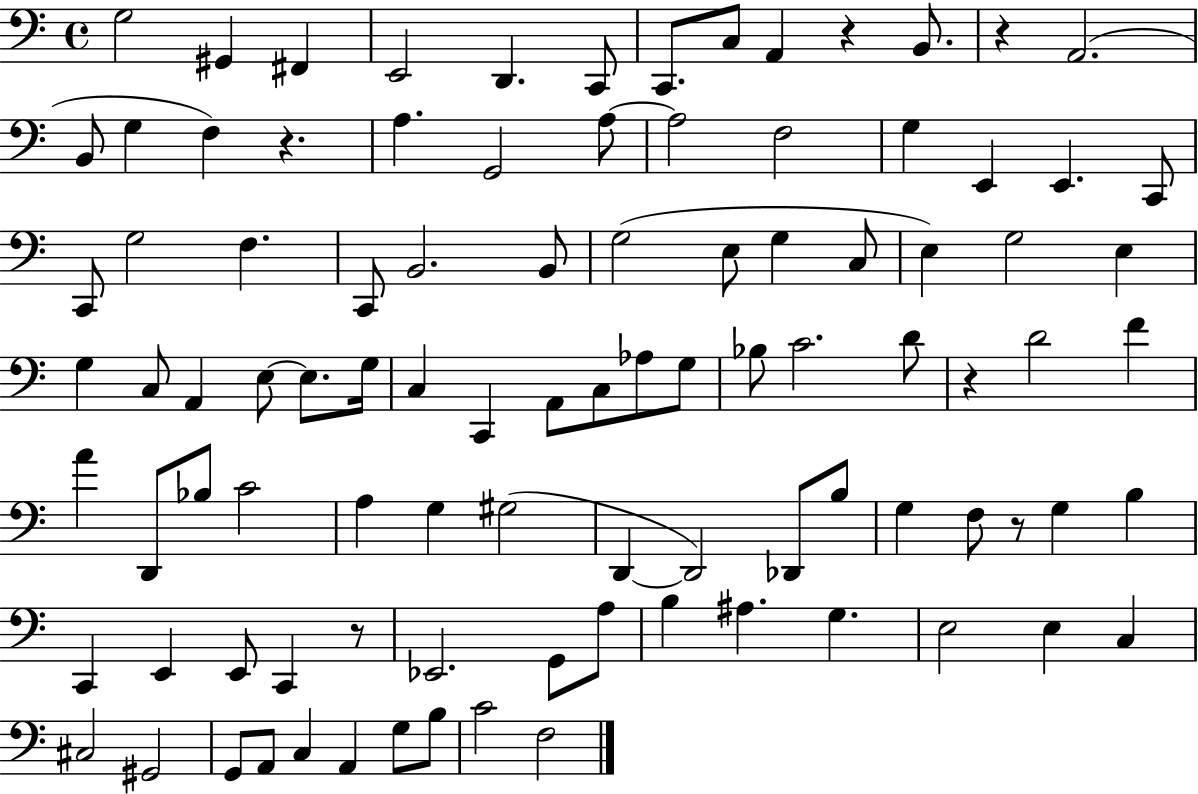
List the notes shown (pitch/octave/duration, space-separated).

G3/h G#2/q F#2/q E2/h D2/q. C2/e C2/e. C3/e A2/q R/q B2/e. R/q A2/h. B2/e G3/q F3/q R/q. A3/q. G2/h A3/e A3/h F3/h G3/q E2/q E2/q. C2/e C2/e G3/h F3/q. C2/e B2/h. B2/e G3/h E3/e G3/q C3/e E3/q G3/h E3/q G3/q C3/e A2/q E3/e E3/e. G3/s C3/q C2/q A2/e C3/e Ab3/e G3/e Bb3/e C4/h. D4/e R/q D4/h F4/q A4/q D2/e Bb3/e C4/h A3/q G3/q G#3/h D2/q D2/h Db2/e B3/e G3/q F3/e R/e G3/q B3/q C2/q E2/q E2/e C2/q R/e Eb2/h. G2/e A3/e B3/q A#3/q. G3/q. E3/h E3/q C3/q C#3/h G#2/h G2/e A2/e C3/q A2/q G3/e B3/e C4/h F3/h